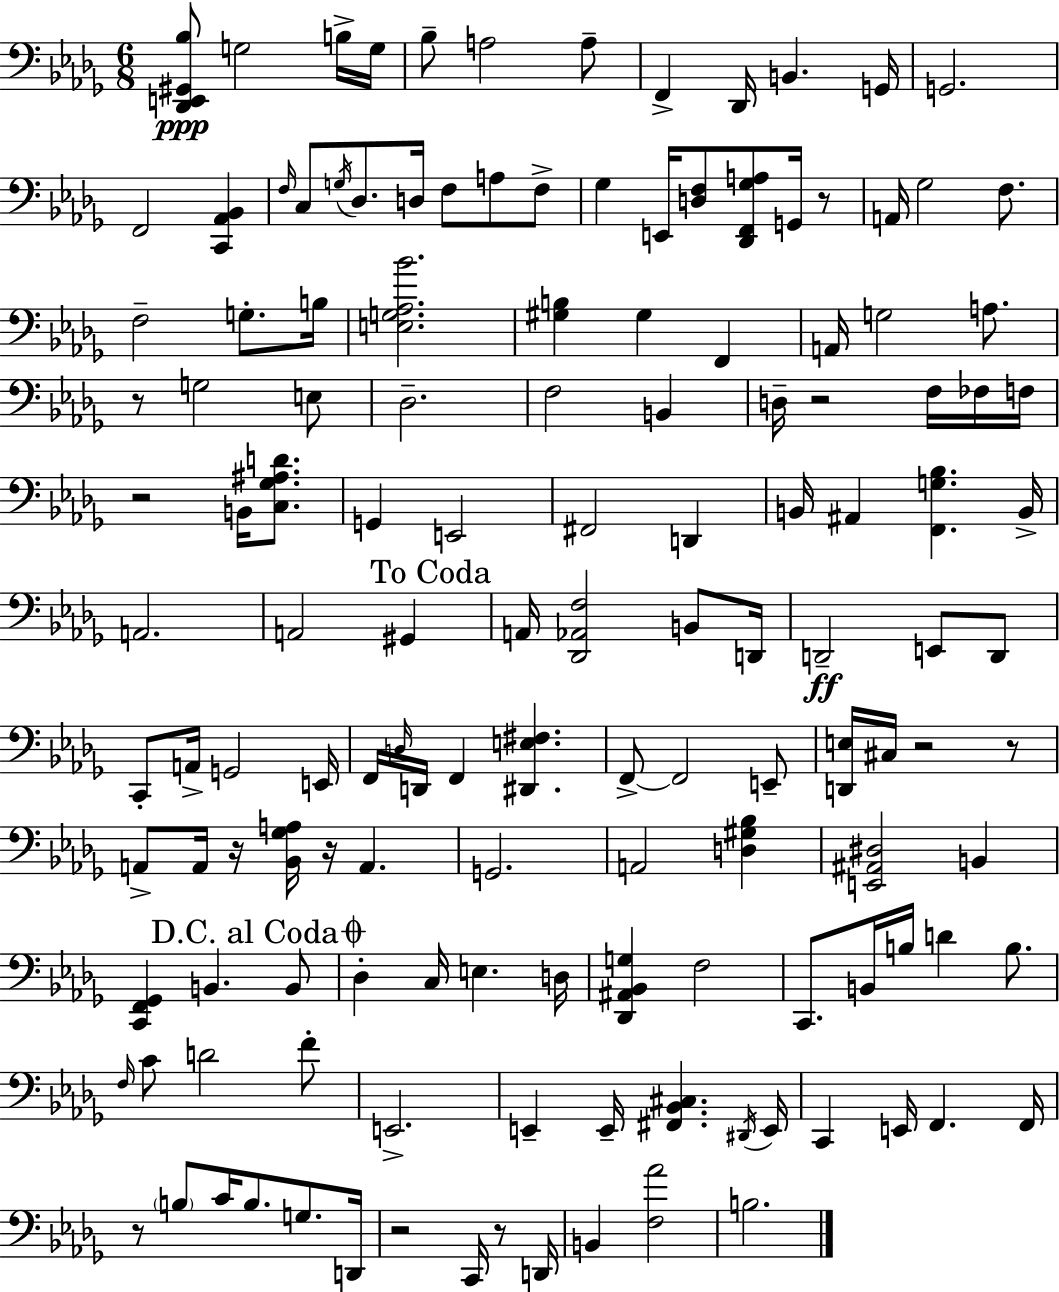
[Db2,E2,G#2,Bb3]/e G3/h B3/s G3/s Bb3/e A3/h A3/e F2/q Db2/s B2/q. G2/s G2/h. F2/h [C2,Ab2,Bb2]/q {F3/s} C3/e {G3/s} Db3/e. D3/s F3/e A3/e F3/e Gb3/q E2/s [D3,F3]/e [Db2,F2,Gb3,A3]/e G2/s R/e A2/s Gb3/h F3/e. F3/h G3/e. B3/s [E3,G3,Ab3,Bb4]/h. [G#3,B3]/q G#3/q F2/q A2/s G3/h A3/e. R/e G3/h E3/e Db3/h. F3/h B2/q D3/s R/h F3/s Fb3/s F3/s R/h B2/s [C3,Gb3,A#3,D4]/e. G2/q E2/h F#2/h D2/q B2/s A#2/q [F2,G3,Bb3]/q. B2/s A2/h. A2/h G#2/q A2/s [Db2,Ab2,F3]/h B2/e D2/s D2/h E2/e D2/e C2/e A2/s G2/h E2/s F2/s {D3/s} D2/s F2/q [D#2,E3,F#3]/q. F2/e F2/h E2/e [D2,E3]/s C#3/s R/h R/e A2/e A2/s R/s [Bb2,Gb3,A3]/s R/s A2/q. G2/h. A2/h [D3,G#3,Bb3]/q [E2,A#2,D#3]/h B2/q [C2,F2,Gb2]/q B2/q. B2/e Db3/q C3/s E3/q. D3/s [Db2,A#2,Bb2,G3]/q F3/h C2/e. B2/s B3/s D4/q B3/e. {F3/s} C4/e D4/h F4/e E2/h. E2/q E2/s [F#2,Bb2,C#3]/q. {D#2/s} E2/s C2/q E2/s F2/q. F2/s R/e B3/e C4/s B3/e. G3/e. D2/s R/h C2/s R/e D2/s B2/q [F3,Ab4]/h B3/h.